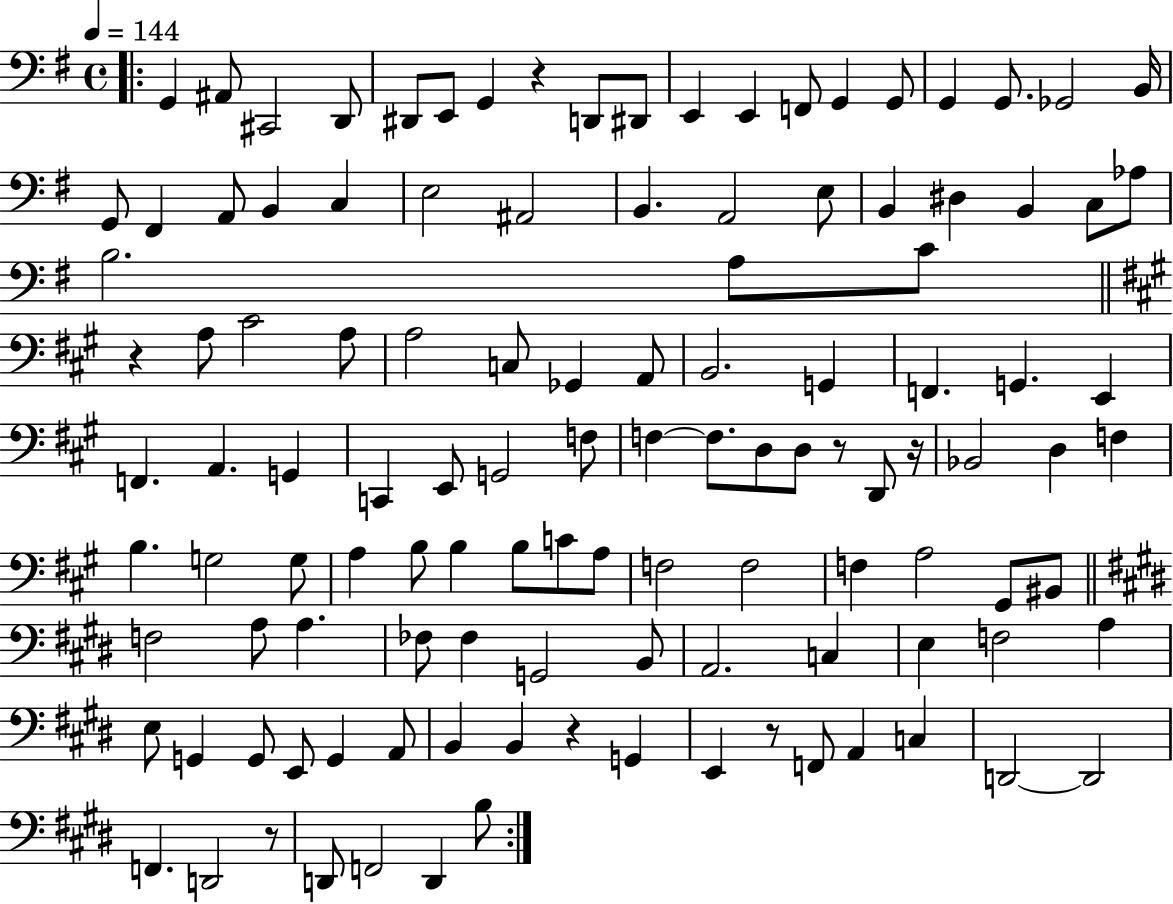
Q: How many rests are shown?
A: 7